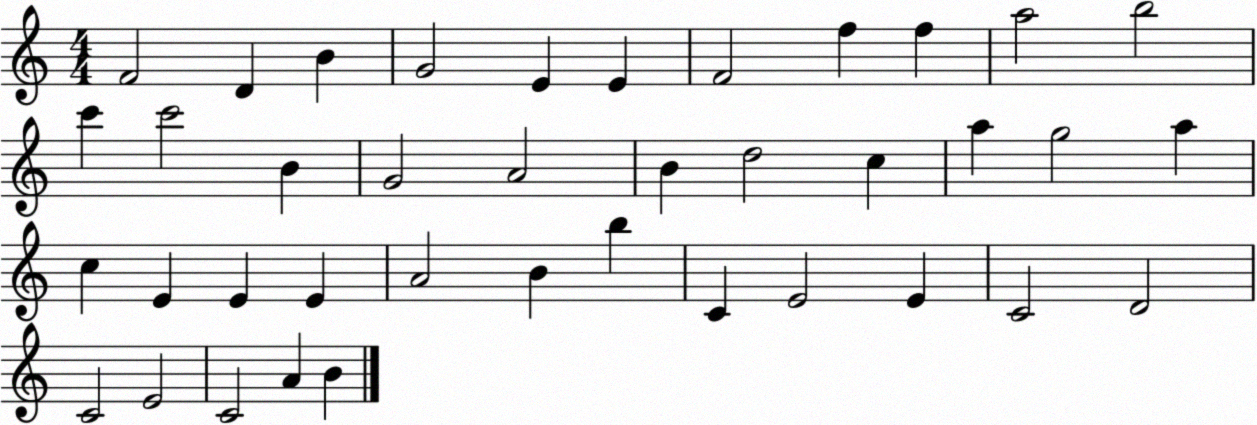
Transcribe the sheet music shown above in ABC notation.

X:1
T:
M:4/4
L:1/8
K:C
F4 D2 B2 | G4 E2 E2 | F4 f2 f2 | a4 b4 |
c'2 c'4 B2 | G4 A4 | B2 d4 c2 | a2 g4 a2 |
c2 E2 E2 E2 | A4 B2 b2 | C2 E4 E2 | C4 D4 |
C4 E4 | C4 A2 B2 |]